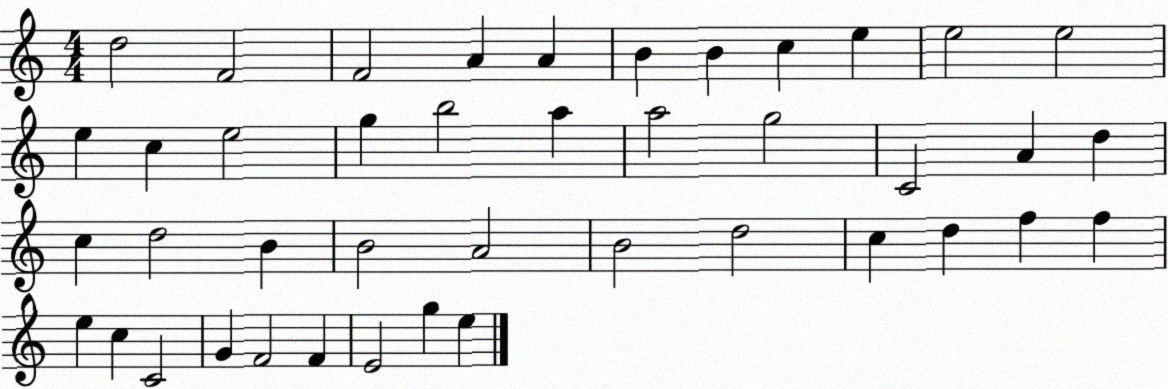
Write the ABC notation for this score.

X:1
T:
M:4/4
L:1/8
K:C
d4 F4 | F4 A2 A2 | B2 B2 c2 e2 | e4 e4 |
e2 c2 e4 | g2 b4 a2 | a4 g4 | C4 A2 d2 |
c2 d4 B2 | B4 A4 | B4 d4 | c2 d2 f2 f2 |
e2 c2 C4 | G2 F4 F2 | E4 g2 e2 |]